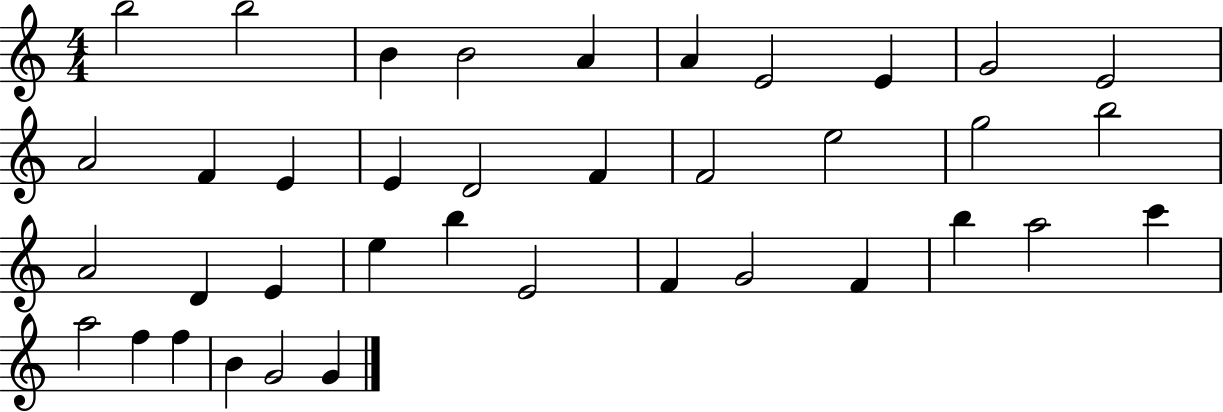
{
  \clef treble
  \numericTimeSignature
  \time 4/4
  \key c \major
  b''2 b''2 | b'4 b'2 a'4 | a'4 e'2 e'4 | g'2 e'2 | \break a'2 f'4 e'4 | e'4 d'2 f'4 | f'2 e''2 | g''2 b''2 | \break a'2 d'4 e'4 | e''4 b''4 e'2 | f'4 g'2 f'4 | b''4 a''2 c'''4 | \break a''2 f''4 f''4 | b'4 g'2 g'4 | \bar "|."
}